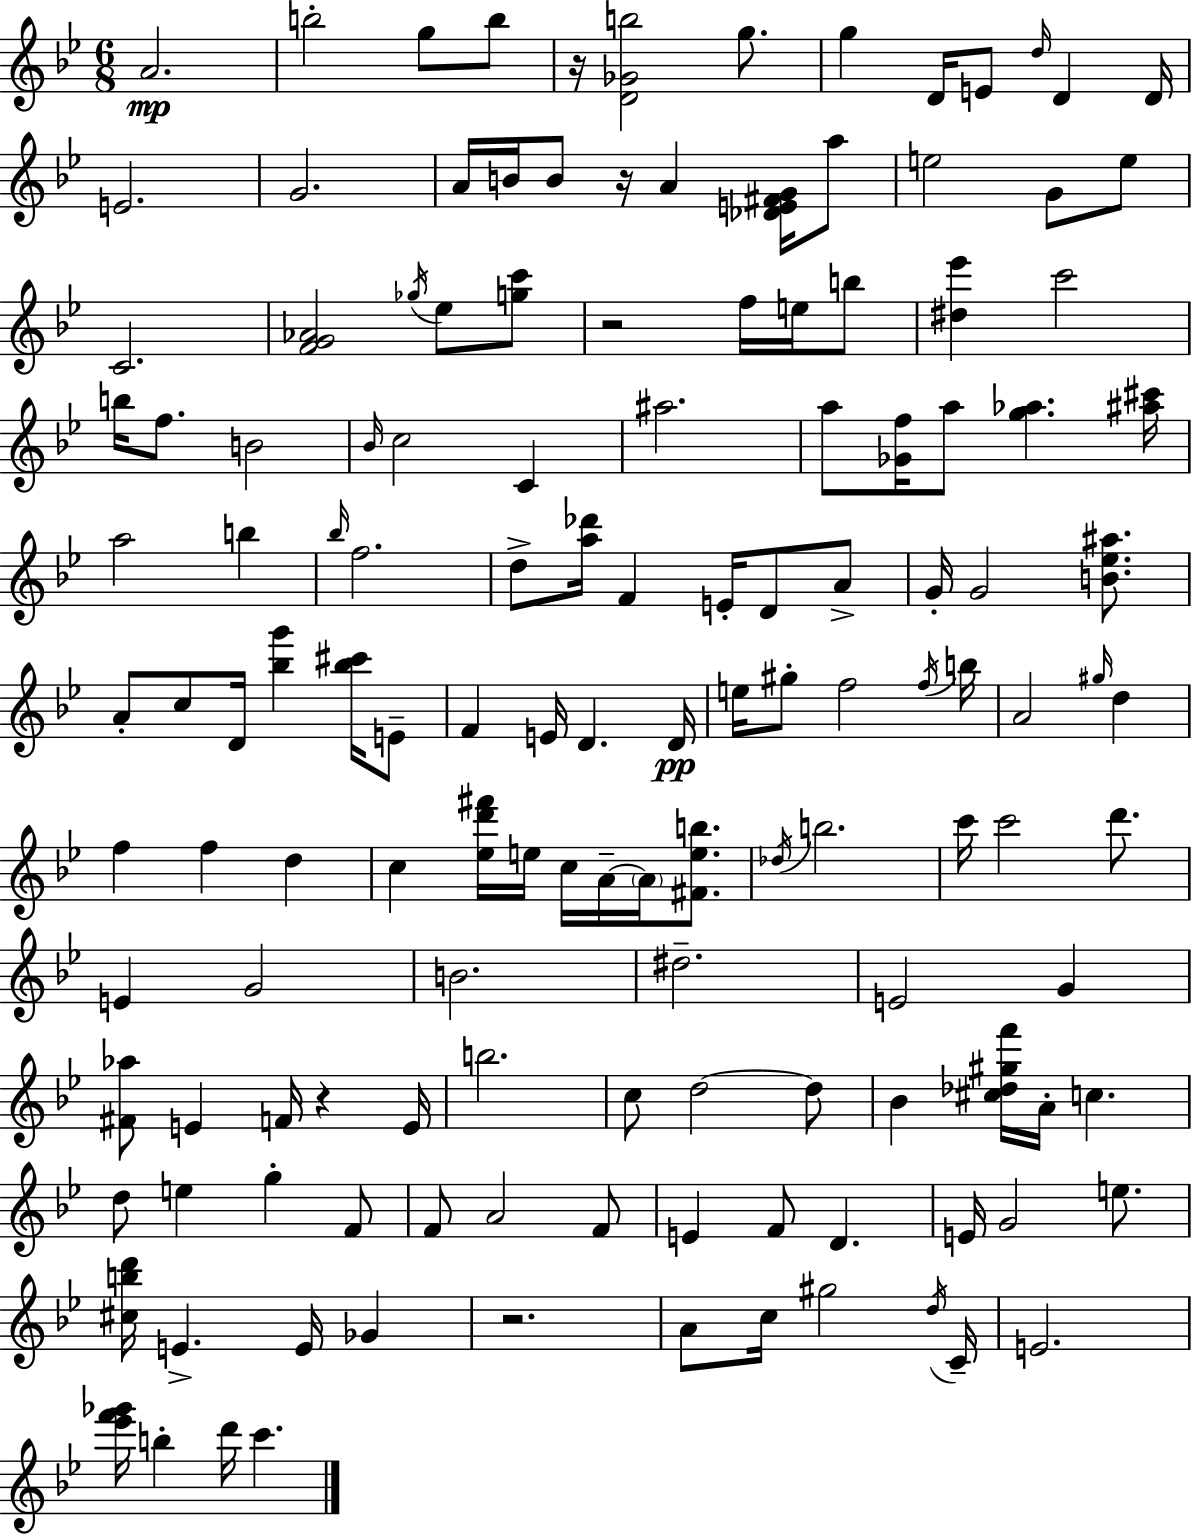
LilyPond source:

{
  \clef treble
  \numericTimeSignature
  \time 6/8
  \key bes \major
  a'2.\mp | b''2-. g''8 b''8 | r16 <d' ges' b''>2 g''8. | g''4 d'16 e'8 \grace { d''16 } d'4 d'16 | \break e'2. | g'2. | a'16 b'16 b'8 r16 a'4 <des' e' fis' g'>16 a''8 | e''2 g'8 e''8 | \break c'2. | <f' g' aes'>2 \acciaccatura { ges''16 } ees''8 <g'' c'''>8 | r2 f''16 e''16 b''8 | <dis'' ees'''>4 c'''2 | \break b''16 f''8. b'2 | \grace { bes'16 } c''2 c'4 | ais''2. | a''8 <ges' f''>16 a''8 <g'' aes''>4. <ais'' cis'''>16 | \break a''2 b''4 | \grace { bes''16 } f''2. | d''8-> <a'' des'''>16 f'4 e'16-. d'8 a'8-> | g'16-. g'2 <b' ees'' ais''>8. | \break a'8-. c''8 d'16 <bes'' g'''>4 <bes'' cis'''>16 e'8-- | f'4 e'16 d'4. d'16\pp | e''16 gis''8-. f''2 \acciaccatura { f''16 } b''16 | a'2 \grace { gis''16 } d''4 | \break f''4 f''4 d''4 | c''4 <ees'' d''' fis'''>16 e''16 c''16 a'16--~ \parenthesize a'16 <fis' e'' b''>8. | \acciaccatura { des''16 } b''2. | c'''16 c'''2 d'''8. | \break e'4 g'2 | b'2. | dis''2.-- | e'2 g'4 | \break <fis' aes''>8 e'4 f'16 r4 e'16 | b''2. | c''8 d''2~ d''8 | bes'4 <cis'' des'' gis'' f'''>16 a'16-. c''4. | \break d''8 e''4 g''4-. f'8 | f'8 a'2 f'8 | e'4 f'8 d'4. | e'16 g'2 e''8. | \break <cis'' b'' d'''>16 e'4.-> e'16 ges'4 | r2. | a'8 c''16 gis''2 \acciaccatura { d''16 } c'16-- | e'2. | \break <ees''' f''' ges'''>16 b''4-. d'''16 c'''4. | \bar "|."
}